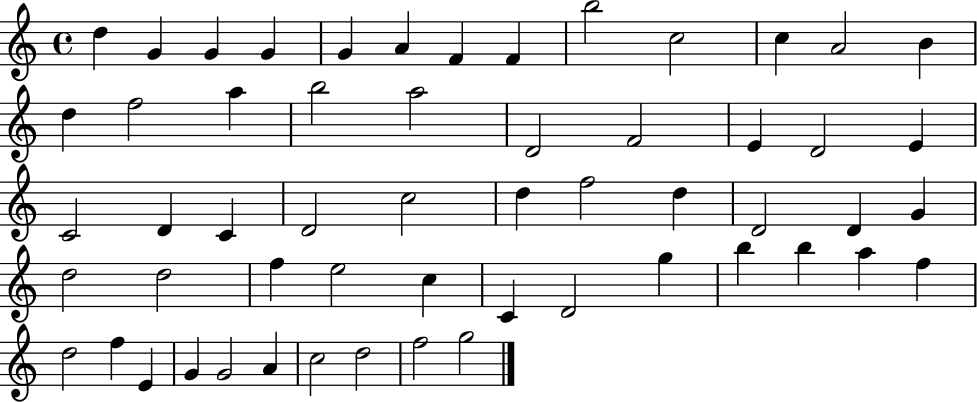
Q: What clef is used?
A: treble